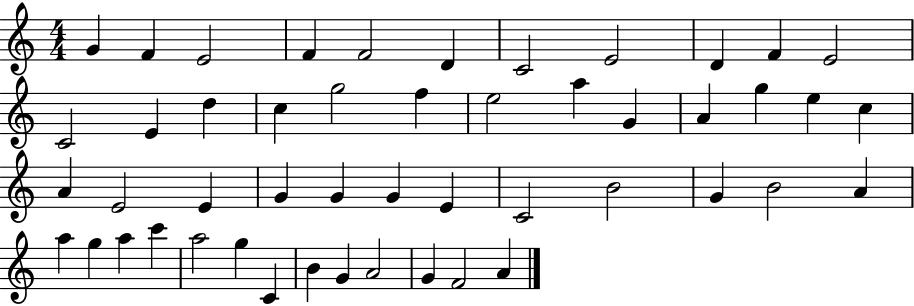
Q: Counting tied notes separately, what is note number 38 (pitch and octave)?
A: G5